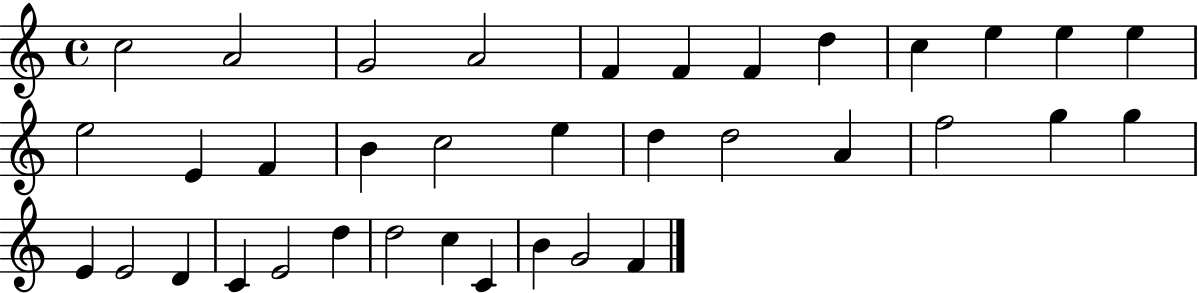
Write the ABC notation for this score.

X:1
T:
M:C
L:1/8
K:C
c4 A4 | G4 A4 | F2 F2 F2 d2 | c2 e2 e2 e2 |
e4 E2 F2 | B2 c4 e2 | d2 d4 A2 | f4 g2 g2 |
E2 E4 D2 | C2 E4 d2 | d4 c2 C2 | B2 G4 F2 |]